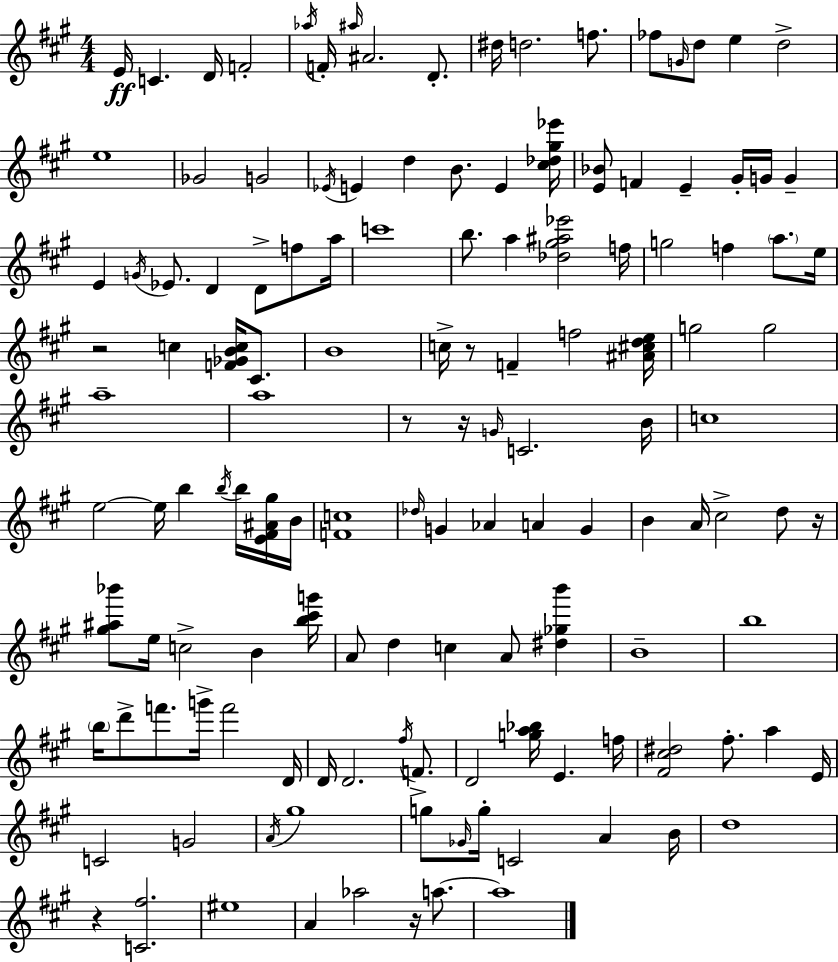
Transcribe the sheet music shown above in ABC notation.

X:1
T:
M:4/4
L:1/8
K:A
!ff!E/2 =C3 D/2 .=F4 | {/_a/2} .=F/2 {^a/2} ^A6 .D3/2 | ^d/2 =d6 =f3/2 | _f {=G/2} d e2 !accent!d4 |
e8 | _G4 =G4 | {/_E/2} =E2 d2 B3/2 =E2 [c_dg_e']/2 | [E_B] =F2 !tenuto!E2 .G/2 =G/2 !tenuto!=G2 |
E2 {/=G/2} _E3/2 D2 !accent!D =f a/2 | =c'8 | b3/2 a2 [_dg^a_e']4 =f/2 | =g4 =f2 a3/2 e/2 |
z4 =c2 [=F_GB=c]/2 ^C3/2 | B8 | !accent!=c/2 z !tenuto!=F2 =f4 [^A^cde]/2 | =g4 =g4 |
!tenuto!a8 | a8 | z z/2 {=G/2} =C6 B/2 | =c8 |
e4- e/2 b2 {/b/2} b/2 [EF^Ag]/2 B/2 | [=F=c]8 | {_d/2} =G2 _A2 =A2 =G2 | B2 A/2 !accent!c4 d z/2 |
[g^a_b'] e/2 !accent!=c4 =B2 [=b^c'=g']/2 | A d2 =c2 A [^d_gb']2 | !tenuto!B8 | b8 |
b/2 !accent!d' =f'3/2 !accent!=g'/2 =f'4 D/2 | D/2 D6 {/f/2} !accent!=F3/2 | D4 [=ga_b]/2 E3 =f/2 | [Fc^d]4 .f3/2 a2 E/2 |
=C4 =G4 | {/A/2} g8 | =g {_G/2} .=g/2 =C4 A2 B/2 | d8 |
z2 [=Cf]6 | ^e8 | A2 _a4 z/2 =a3/2- | a8 |]